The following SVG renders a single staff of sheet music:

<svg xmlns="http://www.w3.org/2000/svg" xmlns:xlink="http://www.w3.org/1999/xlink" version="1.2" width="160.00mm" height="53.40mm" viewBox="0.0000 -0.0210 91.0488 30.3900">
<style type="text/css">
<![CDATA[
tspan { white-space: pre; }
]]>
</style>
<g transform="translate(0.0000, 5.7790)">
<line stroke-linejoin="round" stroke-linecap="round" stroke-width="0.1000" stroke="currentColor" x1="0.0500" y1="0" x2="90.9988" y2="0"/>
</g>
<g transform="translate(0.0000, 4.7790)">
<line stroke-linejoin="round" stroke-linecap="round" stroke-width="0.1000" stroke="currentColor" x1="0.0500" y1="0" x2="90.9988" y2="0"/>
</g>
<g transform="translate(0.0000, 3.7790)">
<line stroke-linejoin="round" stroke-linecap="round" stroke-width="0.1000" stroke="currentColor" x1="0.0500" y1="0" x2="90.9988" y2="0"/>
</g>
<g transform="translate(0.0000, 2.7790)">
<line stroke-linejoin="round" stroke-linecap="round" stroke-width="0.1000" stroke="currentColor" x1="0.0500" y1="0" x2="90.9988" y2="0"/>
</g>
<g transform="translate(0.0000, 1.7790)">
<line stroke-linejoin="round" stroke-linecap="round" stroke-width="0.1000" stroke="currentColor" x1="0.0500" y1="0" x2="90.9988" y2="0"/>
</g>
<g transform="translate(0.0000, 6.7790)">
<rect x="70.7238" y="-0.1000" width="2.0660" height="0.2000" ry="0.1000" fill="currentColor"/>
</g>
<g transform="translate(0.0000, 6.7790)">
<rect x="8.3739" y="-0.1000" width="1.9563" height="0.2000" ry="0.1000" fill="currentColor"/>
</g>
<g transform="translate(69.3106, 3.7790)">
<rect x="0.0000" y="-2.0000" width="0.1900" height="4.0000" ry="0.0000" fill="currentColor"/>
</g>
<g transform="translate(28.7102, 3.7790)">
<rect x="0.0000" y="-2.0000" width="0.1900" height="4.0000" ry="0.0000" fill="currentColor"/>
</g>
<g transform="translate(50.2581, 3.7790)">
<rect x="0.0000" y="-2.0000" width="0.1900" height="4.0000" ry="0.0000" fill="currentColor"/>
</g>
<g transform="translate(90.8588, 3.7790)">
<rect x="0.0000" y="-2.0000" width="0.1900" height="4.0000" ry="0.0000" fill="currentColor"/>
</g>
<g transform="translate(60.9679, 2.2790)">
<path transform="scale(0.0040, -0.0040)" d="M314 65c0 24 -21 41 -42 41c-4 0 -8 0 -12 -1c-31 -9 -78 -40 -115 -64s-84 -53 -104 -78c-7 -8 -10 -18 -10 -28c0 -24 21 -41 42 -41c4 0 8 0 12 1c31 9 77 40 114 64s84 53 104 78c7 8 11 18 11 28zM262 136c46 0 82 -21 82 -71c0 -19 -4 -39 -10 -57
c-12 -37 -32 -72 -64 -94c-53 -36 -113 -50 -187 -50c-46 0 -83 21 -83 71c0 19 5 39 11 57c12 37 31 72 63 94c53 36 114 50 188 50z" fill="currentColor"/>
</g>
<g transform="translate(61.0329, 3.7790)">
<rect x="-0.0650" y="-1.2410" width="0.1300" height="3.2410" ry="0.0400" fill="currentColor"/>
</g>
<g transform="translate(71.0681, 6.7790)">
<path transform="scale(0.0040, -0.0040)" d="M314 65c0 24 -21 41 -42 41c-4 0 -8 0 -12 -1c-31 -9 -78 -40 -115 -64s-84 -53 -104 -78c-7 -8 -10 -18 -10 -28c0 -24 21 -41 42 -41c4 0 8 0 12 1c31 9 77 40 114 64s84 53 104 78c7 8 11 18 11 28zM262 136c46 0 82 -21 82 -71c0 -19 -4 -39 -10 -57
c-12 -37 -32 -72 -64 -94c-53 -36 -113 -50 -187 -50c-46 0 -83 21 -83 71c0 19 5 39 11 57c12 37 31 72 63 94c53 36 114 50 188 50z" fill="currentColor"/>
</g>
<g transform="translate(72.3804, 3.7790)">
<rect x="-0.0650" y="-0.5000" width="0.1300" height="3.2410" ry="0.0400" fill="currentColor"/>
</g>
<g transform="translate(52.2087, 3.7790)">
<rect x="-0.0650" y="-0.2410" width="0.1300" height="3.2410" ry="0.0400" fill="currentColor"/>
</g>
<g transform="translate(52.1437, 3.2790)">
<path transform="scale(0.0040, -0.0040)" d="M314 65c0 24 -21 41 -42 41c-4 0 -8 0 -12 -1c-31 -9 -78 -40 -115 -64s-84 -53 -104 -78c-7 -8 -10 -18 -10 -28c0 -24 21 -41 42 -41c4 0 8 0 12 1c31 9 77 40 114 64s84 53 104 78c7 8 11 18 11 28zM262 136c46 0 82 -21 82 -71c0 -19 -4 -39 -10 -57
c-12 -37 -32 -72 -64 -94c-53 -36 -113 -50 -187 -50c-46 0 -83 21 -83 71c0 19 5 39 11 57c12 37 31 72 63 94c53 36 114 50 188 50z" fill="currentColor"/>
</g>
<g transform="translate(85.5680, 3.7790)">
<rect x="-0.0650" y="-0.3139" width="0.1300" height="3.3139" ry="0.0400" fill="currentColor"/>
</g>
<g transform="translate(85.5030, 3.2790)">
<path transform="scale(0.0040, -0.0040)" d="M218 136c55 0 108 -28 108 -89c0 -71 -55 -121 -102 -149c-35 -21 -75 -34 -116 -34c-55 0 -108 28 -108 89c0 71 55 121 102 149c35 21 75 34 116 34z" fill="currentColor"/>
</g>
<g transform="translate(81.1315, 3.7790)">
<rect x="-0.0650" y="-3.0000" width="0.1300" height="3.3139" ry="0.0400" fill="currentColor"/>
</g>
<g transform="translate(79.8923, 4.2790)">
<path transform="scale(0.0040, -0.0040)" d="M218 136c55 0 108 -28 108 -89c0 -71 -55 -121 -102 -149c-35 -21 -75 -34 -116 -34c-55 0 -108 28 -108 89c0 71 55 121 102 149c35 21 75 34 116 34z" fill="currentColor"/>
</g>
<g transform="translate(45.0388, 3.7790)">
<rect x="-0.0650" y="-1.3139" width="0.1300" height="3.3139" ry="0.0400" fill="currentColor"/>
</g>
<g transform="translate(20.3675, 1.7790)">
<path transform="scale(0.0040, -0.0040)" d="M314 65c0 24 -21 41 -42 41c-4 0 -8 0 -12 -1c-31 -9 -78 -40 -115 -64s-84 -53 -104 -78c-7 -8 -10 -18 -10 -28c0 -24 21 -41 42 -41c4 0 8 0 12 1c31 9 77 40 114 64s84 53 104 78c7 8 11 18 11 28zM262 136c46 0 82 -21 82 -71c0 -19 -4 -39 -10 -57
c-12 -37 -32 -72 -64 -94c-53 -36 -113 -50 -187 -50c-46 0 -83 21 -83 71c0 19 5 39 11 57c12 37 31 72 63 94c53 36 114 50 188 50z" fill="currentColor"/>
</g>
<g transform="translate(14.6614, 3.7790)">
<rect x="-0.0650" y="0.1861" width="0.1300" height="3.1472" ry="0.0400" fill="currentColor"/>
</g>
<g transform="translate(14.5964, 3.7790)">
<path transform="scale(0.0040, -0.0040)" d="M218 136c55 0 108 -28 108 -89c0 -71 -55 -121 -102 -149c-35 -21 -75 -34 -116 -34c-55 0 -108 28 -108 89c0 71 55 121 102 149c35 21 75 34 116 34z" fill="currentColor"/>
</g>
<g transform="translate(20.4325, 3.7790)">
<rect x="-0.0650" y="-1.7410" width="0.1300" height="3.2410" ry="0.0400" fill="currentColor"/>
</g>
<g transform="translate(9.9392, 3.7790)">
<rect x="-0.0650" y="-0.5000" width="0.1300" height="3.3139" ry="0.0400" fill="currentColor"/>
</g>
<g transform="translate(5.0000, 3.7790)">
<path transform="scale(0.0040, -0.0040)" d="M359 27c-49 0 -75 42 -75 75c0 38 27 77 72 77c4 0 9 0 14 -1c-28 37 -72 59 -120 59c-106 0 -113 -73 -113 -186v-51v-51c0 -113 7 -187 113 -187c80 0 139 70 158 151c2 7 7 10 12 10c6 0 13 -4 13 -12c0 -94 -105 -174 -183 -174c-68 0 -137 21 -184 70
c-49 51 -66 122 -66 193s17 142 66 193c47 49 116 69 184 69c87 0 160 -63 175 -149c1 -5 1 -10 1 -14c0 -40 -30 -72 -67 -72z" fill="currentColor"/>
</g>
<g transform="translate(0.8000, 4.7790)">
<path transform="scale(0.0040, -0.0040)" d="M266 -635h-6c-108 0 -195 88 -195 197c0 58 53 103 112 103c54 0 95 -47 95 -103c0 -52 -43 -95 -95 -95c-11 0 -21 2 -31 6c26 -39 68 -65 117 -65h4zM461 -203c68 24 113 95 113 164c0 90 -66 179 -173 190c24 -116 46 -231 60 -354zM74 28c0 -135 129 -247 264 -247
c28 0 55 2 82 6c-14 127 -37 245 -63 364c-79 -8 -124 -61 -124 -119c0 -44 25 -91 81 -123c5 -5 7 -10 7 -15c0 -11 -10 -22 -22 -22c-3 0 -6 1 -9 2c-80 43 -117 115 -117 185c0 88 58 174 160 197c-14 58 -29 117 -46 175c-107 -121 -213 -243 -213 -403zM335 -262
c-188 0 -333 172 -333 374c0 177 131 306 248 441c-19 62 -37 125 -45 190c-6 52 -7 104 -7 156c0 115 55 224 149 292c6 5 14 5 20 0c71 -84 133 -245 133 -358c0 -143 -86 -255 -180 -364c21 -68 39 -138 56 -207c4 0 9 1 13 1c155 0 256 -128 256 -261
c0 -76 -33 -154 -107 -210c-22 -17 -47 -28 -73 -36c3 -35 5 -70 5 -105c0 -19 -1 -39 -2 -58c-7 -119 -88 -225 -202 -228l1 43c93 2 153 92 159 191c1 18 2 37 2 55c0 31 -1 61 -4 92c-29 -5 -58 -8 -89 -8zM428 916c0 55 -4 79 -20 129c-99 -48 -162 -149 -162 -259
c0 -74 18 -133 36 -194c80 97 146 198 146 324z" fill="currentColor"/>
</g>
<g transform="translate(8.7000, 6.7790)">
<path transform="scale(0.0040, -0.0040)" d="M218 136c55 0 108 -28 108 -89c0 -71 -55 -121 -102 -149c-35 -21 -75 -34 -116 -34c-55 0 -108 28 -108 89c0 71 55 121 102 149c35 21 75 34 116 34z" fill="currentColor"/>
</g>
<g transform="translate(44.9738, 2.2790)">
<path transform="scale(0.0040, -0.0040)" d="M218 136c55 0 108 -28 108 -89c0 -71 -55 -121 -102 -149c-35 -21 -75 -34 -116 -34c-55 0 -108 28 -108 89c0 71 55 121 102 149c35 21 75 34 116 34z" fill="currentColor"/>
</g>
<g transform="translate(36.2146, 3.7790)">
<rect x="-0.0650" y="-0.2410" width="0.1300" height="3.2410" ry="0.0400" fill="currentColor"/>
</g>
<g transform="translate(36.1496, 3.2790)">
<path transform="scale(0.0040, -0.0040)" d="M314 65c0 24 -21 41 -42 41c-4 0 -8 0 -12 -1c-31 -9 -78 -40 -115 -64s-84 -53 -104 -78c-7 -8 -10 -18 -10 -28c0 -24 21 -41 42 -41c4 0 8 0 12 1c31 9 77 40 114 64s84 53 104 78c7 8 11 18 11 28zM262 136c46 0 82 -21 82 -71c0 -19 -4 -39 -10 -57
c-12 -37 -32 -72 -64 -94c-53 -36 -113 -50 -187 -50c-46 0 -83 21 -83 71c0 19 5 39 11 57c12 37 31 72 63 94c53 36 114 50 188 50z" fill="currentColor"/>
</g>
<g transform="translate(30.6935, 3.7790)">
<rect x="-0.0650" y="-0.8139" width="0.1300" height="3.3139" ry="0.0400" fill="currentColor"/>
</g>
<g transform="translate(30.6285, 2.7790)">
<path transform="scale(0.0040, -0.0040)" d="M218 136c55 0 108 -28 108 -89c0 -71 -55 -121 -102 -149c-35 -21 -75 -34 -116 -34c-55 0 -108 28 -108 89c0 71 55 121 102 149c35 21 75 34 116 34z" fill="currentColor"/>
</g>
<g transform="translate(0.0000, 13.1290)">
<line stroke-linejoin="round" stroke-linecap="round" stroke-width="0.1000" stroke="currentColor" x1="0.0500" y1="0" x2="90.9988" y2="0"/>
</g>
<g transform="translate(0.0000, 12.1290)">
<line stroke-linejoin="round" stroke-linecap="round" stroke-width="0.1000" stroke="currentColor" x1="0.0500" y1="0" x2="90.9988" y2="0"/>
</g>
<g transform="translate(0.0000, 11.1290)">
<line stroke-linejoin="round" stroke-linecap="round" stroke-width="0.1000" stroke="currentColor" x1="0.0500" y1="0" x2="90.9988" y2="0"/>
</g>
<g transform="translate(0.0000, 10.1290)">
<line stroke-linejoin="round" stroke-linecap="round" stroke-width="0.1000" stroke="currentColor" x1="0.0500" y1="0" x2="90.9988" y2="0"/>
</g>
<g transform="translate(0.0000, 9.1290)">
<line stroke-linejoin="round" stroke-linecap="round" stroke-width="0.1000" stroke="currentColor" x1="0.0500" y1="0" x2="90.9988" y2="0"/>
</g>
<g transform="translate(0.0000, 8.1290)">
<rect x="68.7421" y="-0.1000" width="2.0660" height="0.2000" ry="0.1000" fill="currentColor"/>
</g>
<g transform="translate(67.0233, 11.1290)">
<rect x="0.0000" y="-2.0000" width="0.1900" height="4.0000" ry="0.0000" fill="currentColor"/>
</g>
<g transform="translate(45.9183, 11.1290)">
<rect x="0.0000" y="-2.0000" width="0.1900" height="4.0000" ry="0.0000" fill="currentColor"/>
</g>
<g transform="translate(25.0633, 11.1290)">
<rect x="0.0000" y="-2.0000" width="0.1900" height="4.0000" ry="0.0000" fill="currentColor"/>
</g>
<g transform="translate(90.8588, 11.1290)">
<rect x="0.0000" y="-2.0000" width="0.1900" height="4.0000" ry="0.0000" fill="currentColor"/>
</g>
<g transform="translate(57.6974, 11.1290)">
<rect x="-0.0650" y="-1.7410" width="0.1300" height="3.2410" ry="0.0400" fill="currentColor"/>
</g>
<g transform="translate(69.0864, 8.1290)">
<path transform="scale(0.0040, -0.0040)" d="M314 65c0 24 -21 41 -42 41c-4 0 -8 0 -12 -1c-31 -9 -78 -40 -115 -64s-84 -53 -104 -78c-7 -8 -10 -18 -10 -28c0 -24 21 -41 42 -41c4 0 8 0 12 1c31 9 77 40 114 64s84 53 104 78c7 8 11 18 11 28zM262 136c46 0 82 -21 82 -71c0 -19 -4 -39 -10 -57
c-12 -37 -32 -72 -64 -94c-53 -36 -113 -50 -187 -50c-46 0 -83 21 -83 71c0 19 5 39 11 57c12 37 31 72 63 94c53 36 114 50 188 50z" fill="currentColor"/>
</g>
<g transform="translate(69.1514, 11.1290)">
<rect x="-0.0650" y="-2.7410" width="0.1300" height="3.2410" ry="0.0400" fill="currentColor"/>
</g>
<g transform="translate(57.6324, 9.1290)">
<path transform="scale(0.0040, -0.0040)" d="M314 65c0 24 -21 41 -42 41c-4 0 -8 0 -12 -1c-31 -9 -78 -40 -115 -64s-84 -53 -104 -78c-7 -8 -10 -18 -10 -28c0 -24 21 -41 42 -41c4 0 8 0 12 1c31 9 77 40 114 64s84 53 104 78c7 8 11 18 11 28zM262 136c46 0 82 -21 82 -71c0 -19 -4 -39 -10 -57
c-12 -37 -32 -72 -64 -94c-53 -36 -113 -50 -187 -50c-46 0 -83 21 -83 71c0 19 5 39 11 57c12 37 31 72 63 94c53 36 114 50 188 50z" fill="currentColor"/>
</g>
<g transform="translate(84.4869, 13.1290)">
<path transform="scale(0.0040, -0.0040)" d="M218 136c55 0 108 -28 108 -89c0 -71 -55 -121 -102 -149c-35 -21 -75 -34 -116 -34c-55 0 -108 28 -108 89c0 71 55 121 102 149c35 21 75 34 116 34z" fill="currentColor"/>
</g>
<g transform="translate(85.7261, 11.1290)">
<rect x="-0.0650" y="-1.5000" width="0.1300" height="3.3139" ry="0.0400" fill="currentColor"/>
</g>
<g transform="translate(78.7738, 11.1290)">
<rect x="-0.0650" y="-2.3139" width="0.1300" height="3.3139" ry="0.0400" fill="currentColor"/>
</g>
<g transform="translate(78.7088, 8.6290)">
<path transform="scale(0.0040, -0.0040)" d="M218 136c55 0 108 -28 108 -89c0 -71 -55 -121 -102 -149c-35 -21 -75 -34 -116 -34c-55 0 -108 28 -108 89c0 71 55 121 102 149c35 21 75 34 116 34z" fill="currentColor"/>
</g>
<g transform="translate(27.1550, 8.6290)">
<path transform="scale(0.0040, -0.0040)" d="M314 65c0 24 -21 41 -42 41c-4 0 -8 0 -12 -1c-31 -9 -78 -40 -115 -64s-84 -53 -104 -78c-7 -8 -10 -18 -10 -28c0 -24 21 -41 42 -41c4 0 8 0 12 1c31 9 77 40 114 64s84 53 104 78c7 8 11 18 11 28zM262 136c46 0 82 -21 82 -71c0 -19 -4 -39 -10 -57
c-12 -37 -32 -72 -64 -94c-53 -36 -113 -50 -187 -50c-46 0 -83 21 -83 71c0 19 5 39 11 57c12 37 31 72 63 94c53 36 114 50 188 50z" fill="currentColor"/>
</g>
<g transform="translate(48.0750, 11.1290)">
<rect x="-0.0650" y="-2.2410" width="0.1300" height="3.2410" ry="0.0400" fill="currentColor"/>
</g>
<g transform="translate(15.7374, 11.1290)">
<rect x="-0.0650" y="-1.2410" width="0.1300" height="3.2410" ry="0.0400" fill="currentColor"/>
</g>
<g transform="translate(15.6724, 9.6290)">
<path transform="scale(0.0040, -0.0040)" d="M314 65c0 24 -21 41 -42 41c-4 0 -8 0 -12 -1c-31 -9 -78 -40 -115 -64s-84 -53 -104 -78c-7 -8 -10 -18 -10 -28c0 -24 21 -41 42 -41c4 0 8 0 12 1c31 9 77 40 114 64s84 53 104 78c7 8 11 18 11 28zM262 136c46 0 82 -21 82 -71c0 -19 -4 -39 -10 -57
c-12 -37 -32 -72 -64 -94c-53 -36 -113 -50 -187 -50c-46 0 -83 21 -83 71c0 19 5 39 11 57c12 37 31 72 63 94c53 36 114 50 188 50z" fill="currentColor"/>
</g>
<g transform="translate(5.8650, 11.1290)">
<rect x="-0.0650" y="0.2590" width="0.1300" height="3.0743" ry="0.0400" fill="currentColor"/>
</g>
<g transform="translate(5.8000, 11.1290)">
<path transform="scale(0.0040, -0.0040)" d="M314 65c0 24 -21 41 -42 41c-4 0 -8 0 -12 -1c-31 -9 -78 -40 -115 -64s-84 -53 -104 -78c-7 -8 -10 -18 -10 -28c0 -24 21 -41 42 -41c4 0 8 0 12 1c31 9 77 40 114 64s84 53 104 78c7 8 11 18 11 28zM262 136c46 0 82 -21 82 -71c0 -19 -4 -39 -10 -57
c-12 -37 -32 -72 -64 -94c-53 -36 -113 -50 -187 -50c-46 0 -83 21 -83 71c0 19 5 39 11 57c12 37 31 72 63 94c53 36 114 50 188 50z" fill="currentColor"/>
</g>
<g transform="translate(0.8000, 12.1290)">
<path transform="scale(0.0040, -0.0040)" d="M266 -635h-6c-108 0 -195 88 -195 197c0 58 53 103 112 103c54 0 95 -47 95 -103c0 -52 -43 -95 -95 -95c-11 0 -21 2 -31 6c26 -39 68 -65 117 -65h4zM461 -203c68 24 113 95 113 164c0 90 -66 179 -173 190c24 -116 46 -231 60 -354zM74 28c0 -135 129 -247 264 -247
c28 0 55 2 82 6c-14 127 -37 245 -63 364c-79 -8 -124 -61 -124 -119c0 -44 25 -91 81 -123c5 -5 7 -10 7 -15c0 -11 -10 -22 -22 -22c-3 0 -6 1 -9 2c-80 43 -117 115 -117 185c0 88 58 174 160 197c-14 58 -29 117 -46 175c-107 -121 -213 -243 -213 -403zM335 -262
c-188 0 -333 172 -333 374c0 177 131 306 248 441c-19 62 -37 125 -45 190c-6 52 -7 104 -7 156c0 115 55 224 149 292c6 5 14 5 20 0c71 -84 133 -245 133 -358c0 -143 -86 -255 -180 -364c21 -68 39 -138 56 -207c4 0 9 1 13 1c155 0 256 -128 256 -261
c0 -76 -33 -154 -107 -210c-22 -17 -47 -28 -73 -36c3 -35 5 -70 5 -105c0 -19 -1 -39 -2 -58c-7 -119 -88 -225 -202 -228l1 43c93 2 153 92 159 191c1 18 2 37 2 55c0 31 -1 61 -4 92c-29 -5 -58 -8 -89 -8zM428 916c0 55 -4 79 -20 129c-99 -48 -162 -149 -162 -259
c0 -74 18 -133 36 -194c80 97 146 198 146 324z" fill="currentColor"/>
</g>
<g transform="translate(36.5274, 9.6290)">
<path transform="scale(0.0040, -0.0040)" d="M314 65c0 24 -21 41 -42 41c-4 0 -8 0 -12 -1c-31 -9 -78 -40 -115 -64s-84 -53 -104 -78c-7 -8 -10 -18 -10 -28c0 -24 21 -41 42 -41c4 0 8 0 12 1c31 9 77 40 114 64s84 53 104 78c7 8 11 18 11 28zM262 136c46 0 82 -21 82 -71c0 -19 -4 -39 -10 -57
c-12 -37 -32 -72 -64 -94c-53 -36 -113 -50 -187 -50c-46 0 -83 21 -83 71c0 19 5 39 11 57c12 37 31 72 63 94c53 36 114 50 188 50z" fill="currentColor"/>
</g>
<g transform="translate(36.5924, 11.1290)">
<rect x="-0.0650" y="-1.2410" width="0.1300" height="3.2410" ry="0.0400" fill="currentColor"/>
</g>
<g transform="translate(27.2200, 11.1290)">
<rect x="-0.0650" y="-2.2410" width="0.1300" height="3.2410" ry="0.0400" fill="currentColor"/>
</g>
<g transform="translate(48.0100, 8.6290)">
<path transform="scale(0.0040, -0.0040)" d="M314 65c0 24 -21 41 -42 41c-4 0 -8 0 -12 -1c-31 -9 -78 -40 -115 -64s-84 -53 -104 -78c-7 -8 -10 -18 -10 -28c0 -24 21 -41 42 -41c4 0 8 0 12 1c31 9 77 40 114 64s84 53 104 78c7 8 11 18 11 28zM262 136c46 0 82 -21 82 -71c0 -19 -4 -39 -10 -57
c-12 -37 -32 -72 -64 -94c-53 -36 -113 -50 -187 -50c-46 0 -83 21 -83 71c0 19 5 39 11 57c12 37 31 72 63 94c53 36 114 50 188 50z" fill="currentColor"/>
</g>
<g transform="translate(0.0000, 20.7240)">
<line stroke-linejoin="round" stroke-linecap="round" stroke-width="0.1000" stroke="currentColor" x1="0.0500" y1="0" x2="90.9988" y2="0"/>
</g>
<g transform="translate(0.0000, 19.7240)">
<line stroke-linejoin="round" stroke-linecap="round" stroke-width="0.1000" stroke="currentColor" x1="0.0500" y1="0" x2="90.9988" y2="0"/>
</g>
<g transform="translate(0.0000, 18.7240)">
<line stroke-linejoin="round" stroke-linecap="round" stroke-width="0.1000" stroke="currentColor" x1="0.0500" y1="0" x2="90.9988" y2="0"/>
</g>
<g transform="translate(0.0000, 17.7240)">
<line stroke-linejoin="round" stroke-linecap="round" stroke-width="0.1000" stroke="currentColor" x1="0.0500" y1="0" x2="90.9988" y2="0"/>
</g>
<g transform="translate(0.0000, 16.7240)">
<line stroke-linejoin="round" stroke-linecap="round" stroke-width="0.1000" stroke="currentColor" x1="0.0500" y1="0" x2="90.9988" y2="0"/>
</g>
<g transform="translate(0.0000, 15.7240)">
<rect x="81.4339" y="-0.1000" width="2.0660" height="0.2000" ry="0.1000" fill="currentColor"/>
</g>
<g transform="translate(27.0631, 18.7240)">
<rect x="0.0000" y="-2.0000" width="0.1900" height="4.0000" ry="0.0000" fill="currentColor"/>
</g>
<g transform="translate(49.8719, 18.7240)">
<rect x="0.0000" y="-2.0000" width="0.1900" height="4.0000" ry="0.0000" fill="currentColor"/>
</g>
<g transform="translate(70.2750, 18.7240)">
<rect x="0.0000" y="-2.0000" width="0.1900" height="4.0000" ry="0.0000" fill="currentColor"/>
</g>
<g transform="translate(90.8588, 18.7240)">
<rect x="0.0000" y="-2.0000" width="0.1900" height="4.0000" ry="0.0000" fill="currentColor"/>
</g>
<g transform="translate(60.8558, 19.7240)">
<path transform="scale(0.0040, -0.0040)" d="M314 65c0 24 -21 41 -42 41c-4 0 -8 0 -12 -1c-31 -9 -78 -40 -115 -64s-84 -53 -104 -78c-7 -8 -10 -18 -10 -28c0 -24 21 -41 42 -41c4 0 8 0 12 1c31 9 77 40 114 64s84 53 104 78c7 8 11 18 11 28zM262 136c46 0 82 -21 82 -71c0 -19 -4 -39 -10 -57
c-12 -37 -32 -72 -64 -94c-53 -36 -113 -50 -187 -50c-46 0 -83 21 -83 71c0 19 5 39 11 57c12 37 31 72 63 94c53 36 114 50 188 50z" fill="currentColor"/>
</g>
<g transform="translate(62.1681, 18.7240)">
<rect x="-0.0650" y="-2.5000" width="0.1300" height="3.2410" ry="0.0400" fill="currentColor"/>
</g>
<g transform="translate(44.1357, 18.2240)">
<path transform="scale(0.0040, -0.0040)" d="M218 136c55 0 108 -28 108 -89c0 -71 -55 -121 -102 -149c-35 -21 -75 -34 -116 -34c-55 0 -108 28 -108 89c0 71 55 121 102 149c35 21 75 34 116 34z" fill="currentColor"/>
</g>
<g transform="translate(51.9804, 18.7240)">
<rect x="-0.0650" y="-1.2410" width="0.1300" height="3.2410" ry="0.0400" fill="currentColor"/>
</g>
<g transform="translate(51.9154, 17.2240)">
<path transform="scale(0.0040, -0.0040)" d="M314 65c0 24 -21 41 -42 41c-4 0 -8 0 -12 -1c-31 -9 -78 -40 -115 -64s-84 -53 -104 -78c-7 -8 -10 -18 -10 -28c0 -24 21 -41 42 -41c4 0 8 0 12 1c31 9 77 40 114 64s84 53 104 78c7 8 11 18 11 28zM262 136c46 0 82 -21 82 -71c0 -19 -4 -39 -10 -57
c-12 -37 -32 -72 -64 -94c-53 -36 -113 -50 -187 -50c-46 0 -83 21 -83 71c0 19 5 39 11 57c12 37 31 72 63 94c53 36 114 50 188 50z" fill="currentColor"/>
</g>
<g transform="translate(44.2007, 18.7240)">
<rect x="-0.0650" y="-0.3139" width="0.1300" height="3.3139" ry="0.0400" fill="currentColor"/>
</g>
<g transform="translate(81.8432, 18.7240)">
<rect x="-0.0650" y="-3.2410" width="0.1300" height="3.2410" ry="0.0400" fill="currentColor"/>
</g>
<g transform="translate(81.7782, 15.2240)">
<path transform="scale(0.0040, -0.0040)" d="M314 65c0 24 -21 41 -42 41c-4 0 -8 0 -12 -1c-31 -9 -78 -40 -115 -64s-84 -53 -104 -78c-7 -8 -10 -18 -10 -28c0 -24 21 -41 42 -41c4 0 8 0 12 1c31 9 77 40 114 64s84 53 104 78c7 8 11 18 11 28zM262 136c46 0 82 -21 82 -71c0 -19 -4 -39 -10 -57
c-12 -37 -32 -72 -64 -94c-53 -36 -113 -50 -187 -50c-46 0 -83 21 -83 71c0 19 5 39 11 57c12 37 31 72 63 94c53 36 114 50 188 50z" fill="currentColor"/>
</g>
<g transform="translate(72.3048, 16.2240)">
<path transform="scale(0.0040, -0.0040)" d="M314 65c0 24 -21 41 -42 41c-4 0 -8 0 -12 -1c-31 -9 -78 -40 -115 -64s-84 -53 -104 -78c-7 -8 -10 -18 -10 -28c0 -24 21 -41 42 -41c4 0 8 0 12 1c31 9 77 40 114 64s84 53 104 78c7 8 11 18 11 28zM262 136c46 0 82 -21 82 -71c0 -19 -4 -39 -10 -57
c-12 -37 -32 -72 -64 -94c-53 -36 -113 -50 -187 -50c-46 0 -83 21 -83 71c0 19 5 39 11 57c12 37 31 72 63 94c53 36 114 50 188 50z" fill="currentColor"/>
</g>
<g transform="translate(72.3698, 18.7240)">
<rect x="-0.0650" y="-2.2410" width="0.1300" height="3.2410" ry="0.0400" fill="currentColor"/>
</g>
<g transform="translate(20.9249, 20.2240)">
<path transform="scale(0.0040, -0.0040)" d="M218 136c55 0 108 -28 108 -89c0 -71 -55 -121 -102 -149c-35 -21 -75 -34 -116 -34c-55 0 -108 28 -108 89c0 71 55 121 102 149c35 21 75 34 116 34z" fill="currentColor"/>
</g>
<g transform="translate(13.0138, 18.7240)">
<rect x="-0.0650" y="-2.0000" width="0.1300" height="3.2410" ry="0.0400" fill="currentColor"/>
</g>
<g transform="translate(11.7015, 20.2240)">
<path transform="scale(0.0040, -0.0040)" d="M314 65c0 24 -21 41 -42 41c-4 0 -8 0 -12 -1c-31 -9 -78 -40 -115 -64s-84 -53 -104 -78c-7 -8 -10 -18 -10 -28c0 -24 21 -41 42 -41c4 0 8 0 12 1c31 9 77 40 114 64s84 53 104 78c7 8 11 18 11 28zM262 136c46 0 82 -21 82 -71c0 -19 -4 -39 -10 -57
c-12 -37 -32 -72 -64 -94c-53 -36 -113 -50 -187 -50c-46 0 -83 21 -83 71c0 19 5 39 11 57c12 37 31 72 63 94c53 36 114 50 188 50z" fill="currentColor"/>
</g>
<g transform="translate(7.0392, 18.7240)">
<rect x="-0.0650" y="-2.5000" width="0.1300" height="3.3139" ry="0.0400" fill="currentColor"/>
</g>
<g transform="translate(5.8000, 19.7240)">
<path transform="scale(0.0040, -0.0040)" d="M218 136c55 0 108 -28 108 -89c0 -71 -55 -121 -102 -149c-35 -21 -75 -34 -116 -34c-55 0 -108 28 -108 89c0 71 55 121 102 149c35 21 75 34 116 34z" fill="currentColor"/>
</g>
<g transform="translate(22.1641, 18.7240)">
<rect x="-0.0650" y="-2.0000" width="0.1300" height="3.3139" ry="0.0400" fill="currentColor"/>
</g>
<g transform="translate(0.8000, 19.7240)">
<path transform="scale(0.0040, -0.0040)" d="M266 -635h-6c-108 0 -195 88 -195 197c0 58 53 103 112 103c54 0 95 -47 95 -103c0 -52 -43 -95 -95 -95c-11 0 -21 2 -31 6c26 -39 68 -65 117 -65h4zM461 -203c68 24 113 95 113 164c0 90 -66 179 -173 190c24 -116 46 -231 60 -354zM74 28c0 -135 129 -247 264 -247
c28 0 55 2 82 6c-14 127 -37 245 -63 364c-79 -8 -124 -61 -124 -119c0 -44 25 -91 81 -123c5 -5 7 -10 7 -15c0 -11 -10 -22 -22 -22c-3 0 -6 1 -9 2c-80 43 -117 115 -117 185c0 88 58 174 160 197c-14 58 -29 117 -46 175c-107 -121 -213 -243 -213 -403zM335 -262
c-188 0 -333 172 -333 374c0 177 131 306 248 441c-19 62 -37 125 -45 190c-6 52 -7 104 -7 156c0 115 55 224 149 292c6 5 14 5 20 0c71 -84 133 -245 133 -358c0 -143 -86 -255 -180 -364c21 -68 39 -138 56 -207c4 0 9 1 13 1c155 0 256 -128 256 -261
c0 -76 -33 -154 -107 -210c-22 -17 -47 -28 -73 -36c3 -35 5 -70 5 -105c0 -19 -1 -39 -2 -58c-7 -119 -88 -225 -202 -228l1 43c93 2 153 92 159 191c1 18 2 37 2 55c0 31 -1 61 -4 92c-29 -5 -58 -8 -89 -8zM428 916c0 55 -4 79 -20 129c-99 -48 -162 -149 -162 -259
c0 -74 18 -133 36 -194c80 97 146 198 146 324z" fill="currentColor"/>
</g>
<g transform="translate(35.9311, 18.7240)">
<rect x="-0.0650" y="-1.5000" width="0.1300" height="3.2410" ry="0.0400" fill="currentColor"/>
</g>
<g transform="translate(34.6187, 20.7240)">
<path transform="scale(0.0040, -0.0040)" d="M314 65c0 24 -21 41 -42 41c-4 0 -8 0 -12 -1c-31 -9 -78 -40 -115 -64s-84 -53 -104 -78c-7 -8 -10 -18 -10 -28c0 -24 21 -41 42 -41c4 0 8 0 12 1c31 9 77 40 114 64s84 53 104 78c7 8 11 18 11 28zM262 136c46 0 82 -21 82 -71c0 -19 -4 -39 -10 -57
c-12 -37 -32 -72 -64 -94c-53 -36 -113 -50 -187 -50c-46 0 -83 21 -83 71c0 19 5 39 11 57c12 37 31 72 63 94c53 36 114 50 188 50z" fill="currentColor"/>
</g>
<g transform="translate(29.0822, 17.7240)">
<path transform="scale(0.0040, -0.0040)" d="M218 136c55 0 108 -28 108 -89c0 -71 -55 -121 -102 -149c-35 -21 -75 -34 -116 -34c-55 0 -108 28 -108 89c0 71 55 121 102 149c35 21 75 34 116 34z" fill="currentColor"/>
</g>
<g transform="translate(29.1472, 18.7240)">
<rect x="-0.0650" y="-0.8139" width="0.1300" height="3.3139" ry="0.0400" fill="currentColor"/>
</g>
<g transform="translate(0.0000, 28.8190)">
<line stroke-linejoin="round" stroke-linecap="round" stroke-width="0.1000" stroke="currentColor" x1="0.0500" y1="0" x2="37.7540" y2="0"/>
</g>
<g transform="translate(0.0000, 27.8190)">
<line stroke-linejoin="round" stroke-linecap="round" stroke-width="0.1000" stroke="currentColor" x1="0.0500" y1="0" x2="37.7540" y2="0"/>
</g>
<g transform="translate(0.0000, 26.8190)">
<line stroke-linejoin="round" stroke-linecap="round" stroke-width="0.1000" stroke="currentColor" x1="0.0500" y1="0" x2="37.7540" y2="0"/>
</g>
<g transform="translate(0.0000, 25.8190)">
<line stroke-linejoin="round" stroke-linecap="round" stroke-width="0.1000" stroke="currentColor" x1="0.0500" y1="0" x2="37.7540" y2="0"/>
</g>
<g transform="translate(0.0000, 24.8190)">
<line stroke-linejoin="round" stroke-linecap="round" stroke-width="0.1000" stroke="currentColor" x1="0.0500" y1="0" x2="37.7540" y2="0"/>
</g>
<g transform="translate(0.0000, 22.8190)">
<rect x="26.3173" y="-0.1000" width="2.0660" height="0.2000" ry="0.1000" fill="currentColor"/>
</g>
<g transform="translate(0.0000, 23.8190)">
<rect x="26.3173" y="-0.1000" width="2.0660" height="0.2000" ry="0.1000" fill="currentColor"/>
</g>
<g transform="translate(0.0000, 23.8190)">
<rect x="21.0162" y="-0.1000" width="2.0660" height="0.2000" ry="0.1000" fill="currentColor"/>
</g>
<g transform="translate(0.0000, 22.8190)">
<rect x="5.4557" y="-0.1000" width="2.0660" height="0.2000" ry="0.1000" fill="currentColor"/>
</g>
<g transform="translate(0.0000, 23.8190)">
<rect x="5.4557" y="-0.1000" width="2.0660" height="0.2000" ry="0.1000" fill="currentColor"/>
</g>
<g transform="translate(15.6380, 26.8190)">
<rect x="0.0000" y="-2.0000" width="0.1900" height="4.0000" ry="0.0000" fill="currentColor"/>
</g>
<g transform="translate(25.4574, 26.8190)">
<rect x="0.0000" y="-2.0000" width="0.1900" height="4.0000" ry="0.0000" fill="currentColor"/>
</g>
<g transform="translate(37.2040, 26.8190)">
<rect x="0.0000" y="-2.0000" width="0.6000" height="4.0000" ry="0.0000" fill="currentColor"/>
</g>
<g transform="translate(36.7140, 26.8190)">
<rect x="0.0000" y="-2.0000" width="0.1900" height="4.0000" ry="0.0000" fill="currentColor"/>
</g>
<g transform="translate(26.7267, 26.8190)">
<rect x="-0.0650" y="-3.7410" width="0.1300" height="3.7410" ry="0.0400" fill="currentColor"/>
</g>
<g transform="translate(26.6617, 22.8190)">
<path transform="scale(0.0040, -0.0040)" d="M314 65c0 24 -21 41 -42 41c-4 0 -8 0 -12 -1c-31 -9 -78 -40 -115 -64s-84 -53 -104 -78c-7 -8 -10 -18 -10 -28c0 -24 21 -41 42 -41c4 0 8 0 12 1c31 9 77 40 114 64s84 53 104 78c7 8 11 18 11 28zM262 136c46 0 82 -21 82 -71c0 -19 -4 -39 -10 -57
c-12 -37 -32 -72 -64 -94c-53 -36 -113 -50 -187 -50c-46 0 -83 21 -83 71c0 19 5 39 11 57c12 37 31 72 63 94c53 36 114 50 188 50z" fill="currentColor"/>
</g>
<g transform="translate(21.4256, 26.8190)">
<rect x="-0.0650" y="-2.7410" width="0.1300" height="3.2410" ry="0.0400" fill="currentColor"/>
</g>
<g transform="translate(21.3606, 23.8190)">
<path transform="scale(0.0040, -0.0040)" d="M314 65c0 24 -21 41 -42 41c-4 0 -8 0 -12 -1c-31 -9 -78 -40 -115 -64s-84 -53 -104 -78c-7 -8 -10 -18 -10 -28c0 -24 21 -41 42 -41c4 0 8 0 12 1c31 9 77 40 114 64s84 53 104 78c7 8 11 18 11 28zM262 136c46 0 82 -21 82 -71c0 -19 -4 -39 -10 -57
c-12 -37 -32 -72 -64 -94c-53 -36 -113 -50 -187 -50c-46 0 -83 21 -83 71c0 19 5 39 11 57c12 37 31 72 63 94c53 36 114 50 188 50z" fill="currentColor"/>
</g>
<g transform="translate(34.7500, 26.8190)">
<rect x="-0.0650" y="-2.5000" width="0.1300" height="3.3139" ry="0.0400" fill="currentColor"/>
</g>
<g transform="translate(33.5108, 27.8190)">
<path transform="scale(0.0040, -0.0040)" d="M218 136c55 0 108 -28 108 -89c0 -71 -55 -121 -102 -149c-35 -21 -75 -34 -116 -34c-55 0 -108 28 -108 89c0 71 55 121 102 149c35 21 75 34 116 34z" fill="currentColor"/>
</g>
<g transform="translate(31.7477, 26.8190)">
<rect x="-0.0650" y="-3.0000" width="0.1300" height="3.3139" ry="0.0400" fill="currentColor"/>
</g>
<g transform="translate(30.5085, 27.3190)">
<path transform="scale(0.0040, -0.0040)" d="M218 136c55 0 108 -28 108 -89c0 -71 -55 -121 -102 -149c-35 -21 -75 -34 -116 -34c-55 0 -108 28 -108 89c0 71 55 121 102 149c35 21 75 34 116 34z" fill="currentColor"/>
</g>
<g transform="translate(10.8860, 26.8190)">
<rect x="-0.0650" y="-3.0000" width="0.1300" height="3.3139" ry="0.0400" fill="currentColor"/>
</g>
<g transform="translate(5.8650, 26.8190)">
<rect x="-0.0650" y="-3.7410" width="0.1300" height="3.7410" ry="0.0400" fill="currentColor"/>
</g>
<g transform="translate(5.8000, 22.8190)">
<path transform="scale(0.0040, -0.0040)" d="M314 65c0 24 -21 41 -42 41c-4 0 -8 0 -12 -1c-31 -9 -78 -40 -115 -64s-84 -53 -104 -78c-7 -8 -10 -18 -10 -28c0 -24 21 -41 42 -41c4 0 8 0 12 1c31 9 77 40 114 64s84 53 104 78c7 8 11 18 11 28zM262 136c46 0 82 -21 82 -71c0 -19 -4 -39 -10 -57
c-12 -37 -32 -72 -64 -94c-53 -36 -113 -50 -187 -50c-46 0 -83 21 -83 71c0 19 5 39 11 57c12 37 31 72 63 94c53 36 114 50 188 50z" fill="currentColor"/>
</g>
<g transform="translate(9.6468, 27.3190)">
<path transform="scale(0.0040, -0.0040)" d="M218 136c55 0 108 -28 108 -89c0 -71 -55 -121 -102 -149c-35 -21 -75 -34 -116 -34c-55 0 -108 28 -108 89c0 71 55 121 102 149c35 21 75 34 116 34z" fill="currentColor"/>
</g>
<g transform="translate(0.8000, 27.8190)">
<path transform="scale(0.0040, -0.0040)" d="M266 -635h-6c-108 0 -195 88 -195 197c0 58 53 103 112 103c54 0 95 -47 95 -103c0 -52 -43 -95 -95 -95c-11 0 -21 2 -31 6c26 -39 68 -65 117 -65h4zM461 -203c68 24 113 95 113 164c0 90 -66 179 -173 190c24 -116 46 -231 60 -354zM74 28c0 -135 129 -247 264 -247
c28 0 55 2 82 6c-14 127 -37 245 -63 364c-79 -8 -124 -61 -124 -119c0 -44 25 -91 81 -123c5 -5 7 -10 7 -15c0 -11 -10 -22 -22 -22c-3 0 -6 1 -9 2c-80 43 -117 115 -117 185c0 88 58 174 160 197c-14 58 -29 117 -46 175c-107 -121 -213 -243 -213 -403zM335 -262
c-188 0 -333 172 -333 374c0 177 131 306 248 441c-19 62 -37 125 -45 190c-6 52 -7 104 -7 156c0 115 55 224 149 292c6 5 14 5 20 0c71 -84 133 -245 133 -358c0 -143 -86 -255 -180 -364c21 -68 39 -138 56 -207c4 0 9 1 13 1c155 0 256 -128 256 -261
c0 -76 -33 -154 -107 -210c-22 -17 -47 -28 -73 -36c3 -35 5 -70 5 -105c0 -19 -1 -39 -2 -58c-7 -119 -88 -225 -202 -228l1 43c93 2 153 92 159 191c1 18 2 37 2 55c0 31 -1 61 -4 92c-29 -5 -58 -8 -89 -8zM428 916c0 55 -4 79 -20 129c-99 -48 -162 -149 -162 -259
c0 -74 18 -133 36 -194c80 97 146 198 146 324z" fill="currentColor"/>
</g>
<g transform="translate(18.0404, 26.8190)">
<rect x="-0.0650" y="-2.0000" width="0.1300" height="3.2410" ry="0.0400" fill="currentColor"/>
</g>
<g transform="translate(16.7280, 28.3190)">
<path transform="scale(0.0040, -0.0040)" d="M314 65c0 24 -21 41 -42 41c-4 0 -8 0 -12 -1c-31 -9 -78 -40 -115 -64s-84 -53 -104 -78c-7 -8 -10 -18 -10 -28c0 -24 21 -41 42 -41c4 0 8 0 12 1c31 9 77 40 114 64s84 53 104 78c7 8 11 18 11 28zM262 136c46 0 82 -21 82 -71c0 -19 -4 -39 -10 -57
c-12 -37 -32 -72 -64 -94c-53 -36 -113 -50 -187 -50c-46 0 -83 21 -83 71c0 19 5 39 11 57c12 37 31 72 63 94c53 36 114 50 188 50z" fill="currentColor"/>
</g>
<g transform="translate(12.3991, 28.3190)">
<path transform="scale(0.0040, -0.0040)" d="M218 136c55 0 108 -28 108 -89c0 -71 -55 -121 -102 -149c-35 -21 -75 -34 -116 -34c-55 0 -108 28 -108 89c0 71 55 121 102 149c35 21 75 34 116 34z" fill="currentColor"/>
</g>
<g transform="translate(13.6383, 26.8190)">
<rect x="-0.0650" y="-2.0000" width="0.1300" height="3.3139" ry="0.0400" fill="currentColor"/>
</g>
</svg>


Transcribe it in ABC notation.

X:1
T:
M:C
L:1/8
K:C
C2 B2 f4 | d2 c4 e2 | c4 e4 | C4 A2 c2 |
B4 e4 | g4 e4 | g4 f4 | a4 g2 E2 |
G2 F4 F2 | d2 E4 c2 | e4 G4 | g4 b4 |
c'4 A2 F2 | F4 a4 | c'4 A2 G2 |]